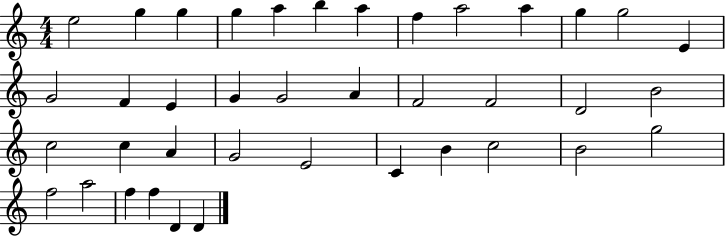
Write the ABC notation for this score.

X:1
T:
M:4/4
L:1/8
K:C
e4 g2 g2 | g2 a2 b2 a2 | f2 a4 a2 | g2 g4 E2 |
G4 F2 E2 | G2 G4 A2 | F4 F4 | D4 B4 |
c4 c2 A2 | G4 E4 | C2 B2 c4 | B4 g4 |
f4 a4 | f2 f2 D2 D2 |]